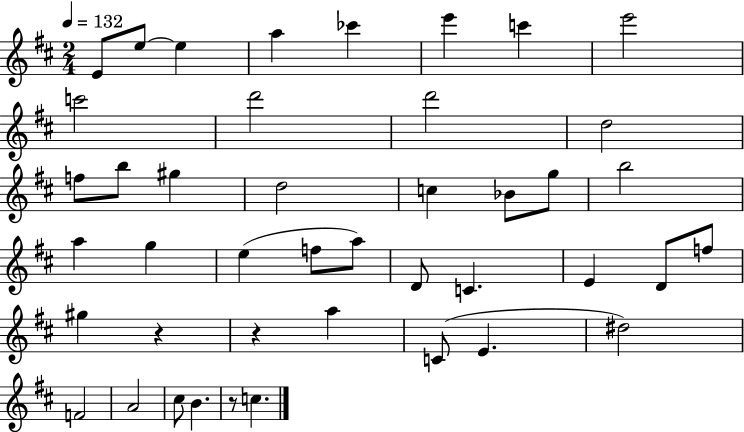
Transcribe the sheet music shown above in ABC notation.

X:1
T:
M:2/4
L:1/8
Q:1/4=132
K:D
E e- e2 | a2 _c'2 | e'2 =c'2 | e'4 |
=c'4 | d'4 | d'4 | d4 |
=f b ^g2 | d4 | =c2 _B g | b4 |
a2 g2 | (e2 =f a) | D =C3 | E2 D =f |
^g2 z2 | z2 a2 | (=C E3 | ^d4) |
=F4 | A4 | c B3 | z =c3 |]